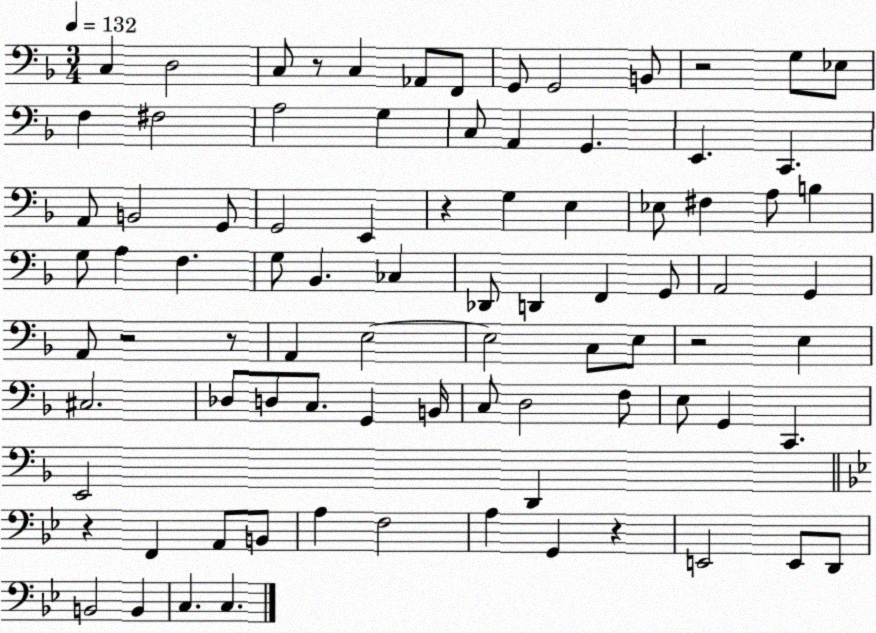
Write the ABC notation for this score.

X:1
T:
M:3/4
L:1/8
Q:1/4=132
K:F clef=bass
C,2 D,4 | C, z C,2 _A,, F,, | G,, G,,4 =B,, | z4 G, _E, |
F,2 ^F,4 | A,4 G,2 | C, A,,2 G,,3 | E,,3 C,,3 |
A,, =B,,4 G,, | G,,4 E,,2 | z2 G,2 E,2 | _E, ^F,2 A, =B,2 |
G, A,2 F,3 | G, B,,3 _C,2 | _D,, =D,,2 F,,2 G,, | A,,4 G,,2 |
A,, z4 z | A,,2 E,4- | E,4 C, E, | z4 E,2 |
^C,6 | _D, =D, C,3/2 G,,2 =B,,/2 | C, D,4 F, | E, G,,2 C,,3 |
E,,4 D,,2 ||
K:Gm clef=bass
z2 F,,2 A,, =B,, | A,2 F,4 | A,2 G,,2 z2 | =E,,4 =E,, D,, |
=B,,4 =B,,2 | C,3 C,3 |]